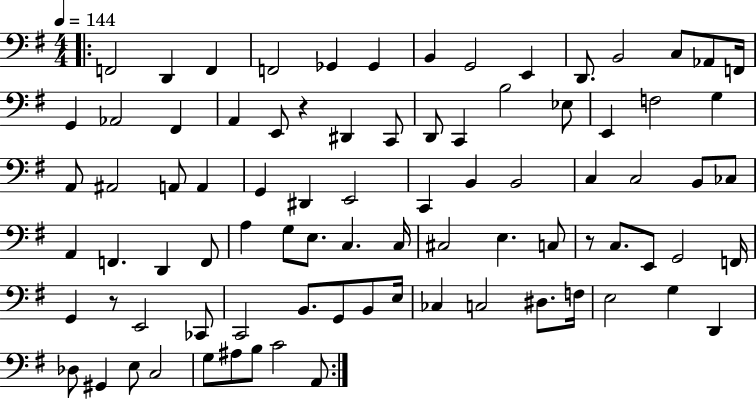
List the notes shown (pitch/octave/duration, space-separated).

F2/h D2/q F2/q F2/h Gb2/q Gb2/q B2/q G2/h E2/q D2/e. B2/h C3/e Ab2/e F2/s G2/q Ab2/h F#2/q A2/q E2/e R/q D#2/q C2/e D2/e C2/q B3/h Eb3/e E2/q F3/h G3/q A2/e A#2/h A2/e A2/q G2/q D#2/q E2/h C2/q B2/q B2/h C3/q C3/h B2/e Cb3/e A2/q F2/q. D2/q F2/e A3/q G3/e E3/e. C3/q. C3/s C#3/h E3/q. C3/e R/e C3/e. E2/e G2/h F2/s G2/q R/e E2/h Cb2/e C2/h B2/e. G2/e B2/e E3/s Cb3/q C3/h D#3/e. F3/s E3/h G3/q D2/q Db3/e G#2/q E3/e C3/h G3/e A#3/e B3/e C4/h A2/e